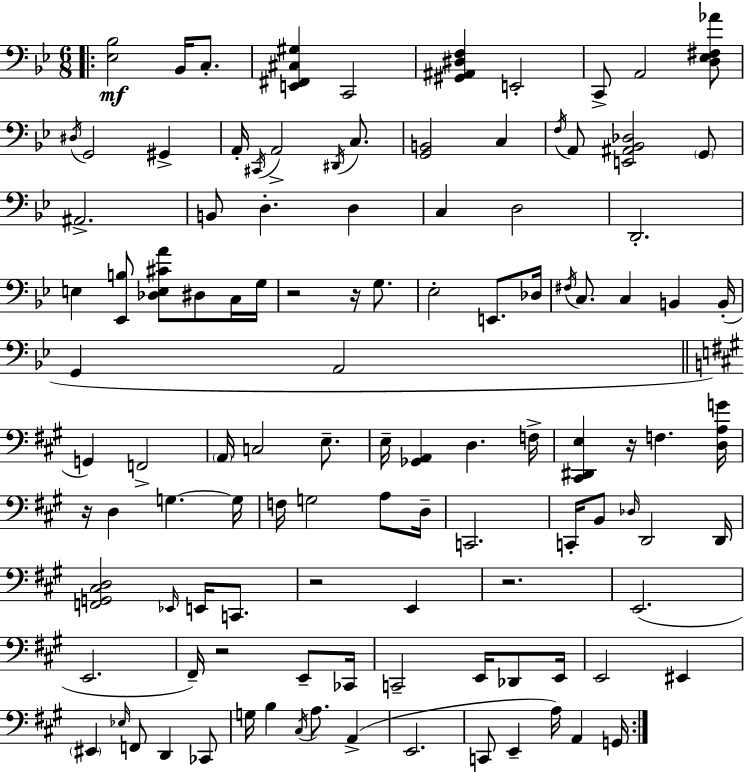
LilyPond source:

{
  \clef bass
  \numericTimeSignature
  \time 6/8
  \key g \minor
  \repeat volta 2 { \bar ".|:" <ees bes>2\mf bes,16 c8.-. | <e, fis, cis gis>4 c,2 | <gis, ais, dis f>4 e,2-. | c,8-> a,2 <d ees fis aes'>8 | \break \acciaccatura { dis16 } g,2 gis,4-> | a,16-. \acciaccatura { cis,16 } a,2-> \acciaccatura { dis,16 } c8. | <g, b,>2 c4 | \acciaccatura { f16 } a,8 <e, ais, bes, des>2 \parenthesize g,8 | \break ais,2.-> | b,8 d4.-. d4 | c4 d2 | d,2.-. | \break e4 <ees, b>8 <des e cis' a'>8 dis8 c16 g16 | r2 r16 g8. | ees2-. e,8. des16 | \acciaccatura { fis16 } c8. c4 b,4 b,16-.( | \break g,4 a,2 | \bar "||" \break \key a \major g,4) f,2-> | \parenthesize a,16 c2 e8.-- | e16-- <ges, a,>4 d4. f16-> | <cis, dis, e>4 r16 f4. <d a g'>16 | \break r16 d4 g4.~ g16 | f16 g2 a8 d16-- | c,2. | c,16-. b,8 \grace { des16 } d,2 d,16 | \break <f, g, cis d>2 \grace { ees,16 } e,16 c,8. | r2 e,4 | r2. | e,2.( | \break e,2. | fis,16--) r2 e,8-- ces,16 | c,2-- e,16 des,8 e,16 | e,2 eis,4 | \break \parenthesize eis,4 \grace { ees16 } f,8 d,4 ces,8 | g16 b4 \acciaccatura { cis16 } a8. a,4->( | e,2. | c,8 e,4-- a16) a,4 g,16 | \break }
}